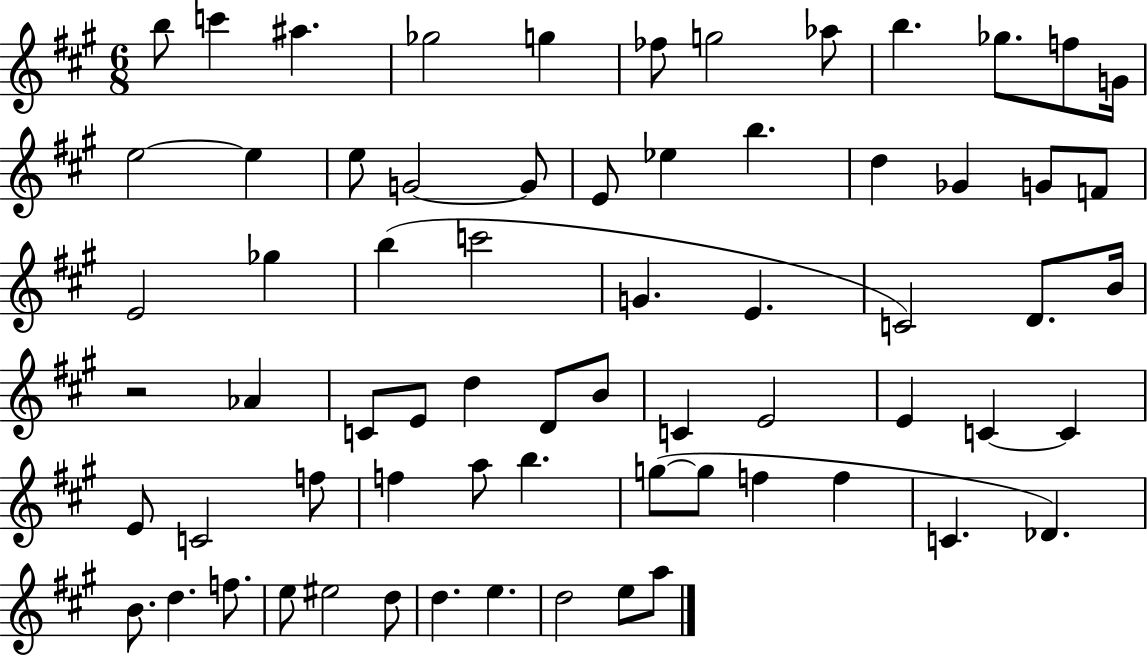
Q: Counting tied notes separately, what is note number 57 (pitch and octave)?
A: B4